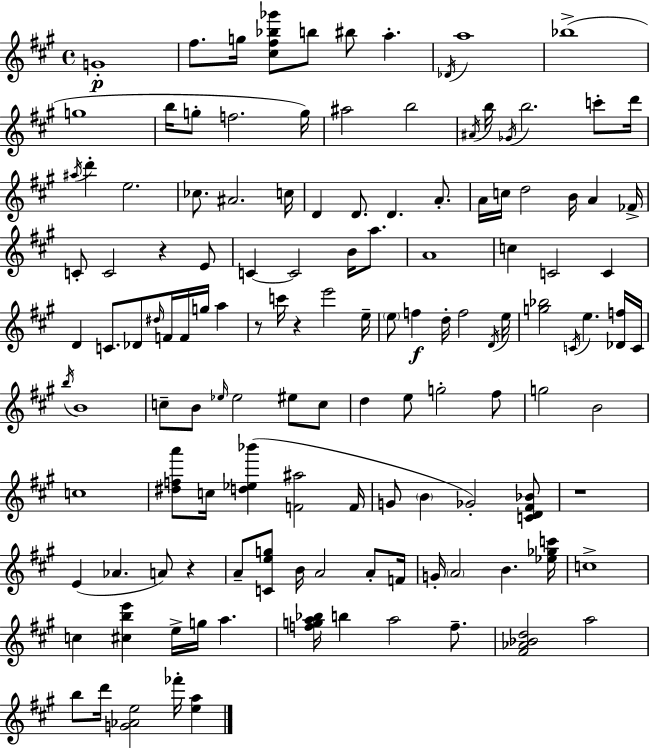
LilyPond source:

{
  \clef treble
  \time 4/4
  \defaultTimeSignature
  \key a \major
  g'1-.\p | fis''8. g''16 <cis'' fis'' bes'' ges'''>8 b''8 bis''8 a''4.-. | \acciaccatura { des'16 } a''1 | bes''1->( | \break g''1 | b''16 g''8-. f''2. g''16) | ais''2 b''2 | \acciaccatura { ais'16 } b''16 \acciaccatura { ges'16 } b''2. c'''8-. d'''16 | \break \acciaccatura { ais''16 } d'''4-. e''2. | ces''8. ais'2. c''16 | d'4 d'8. d'4. a'8.-. | a'16 c''16 d''2 b'16 a'4 fes'16-> | \break c'8-. c'2 r4 e'8 | c'4~ c'2 b'16 a''8. | a'1 | c''4 c'2 c'4 | \break d'4 c'8. des'8 \grace { dis''16 } f'16 f'16 g''16 a''4 | r8 c'''16 r4 e'''2 e''16-- | \parenthesize e''8 f''4\f d''16-. f''2 \acciaccatura { d'16 } e''16 | <g'' bes''>2 \acciaccatura { c'16 } e''4. <des' f''>16 c'16 | \break \acciaccatura { b''16 } b'1 | c''8-- b'8 \grace { ees''16 } ees''2 eis''8 c''8 | d''4 e''8 g''2-. fis''8 | g''2 b'2 | \break c''1 | <dis'' f'' a'''>8 c''16 <d'' ees'' bes'''>4( <f' ais''>2 f'16 | g'8 \parenthesize b'4 ges'2-.) <c' d' fis' bes'>8 | r1 | \break e'4( aes'4. a'8) r4 | a'8-- <c' e'' g''>8 b'16 a'2 a'8-. f'16 | g'16-. \parenthesize a'2 b'4. <ees'' ges'' c'''>16 | c''1-> | \break c''4 <cis'' b'' e'''>4 e''16-> g''16 a''4. | <f'' g'' a'' bes''>16 b''4 a''2 f''8.-- | <fis' aes' bes' d''>2 a''2 | b''8 d'''16 <g' aes' e''>2 fes'''16-. <e'' a''>4 | \break \bar "|."
}